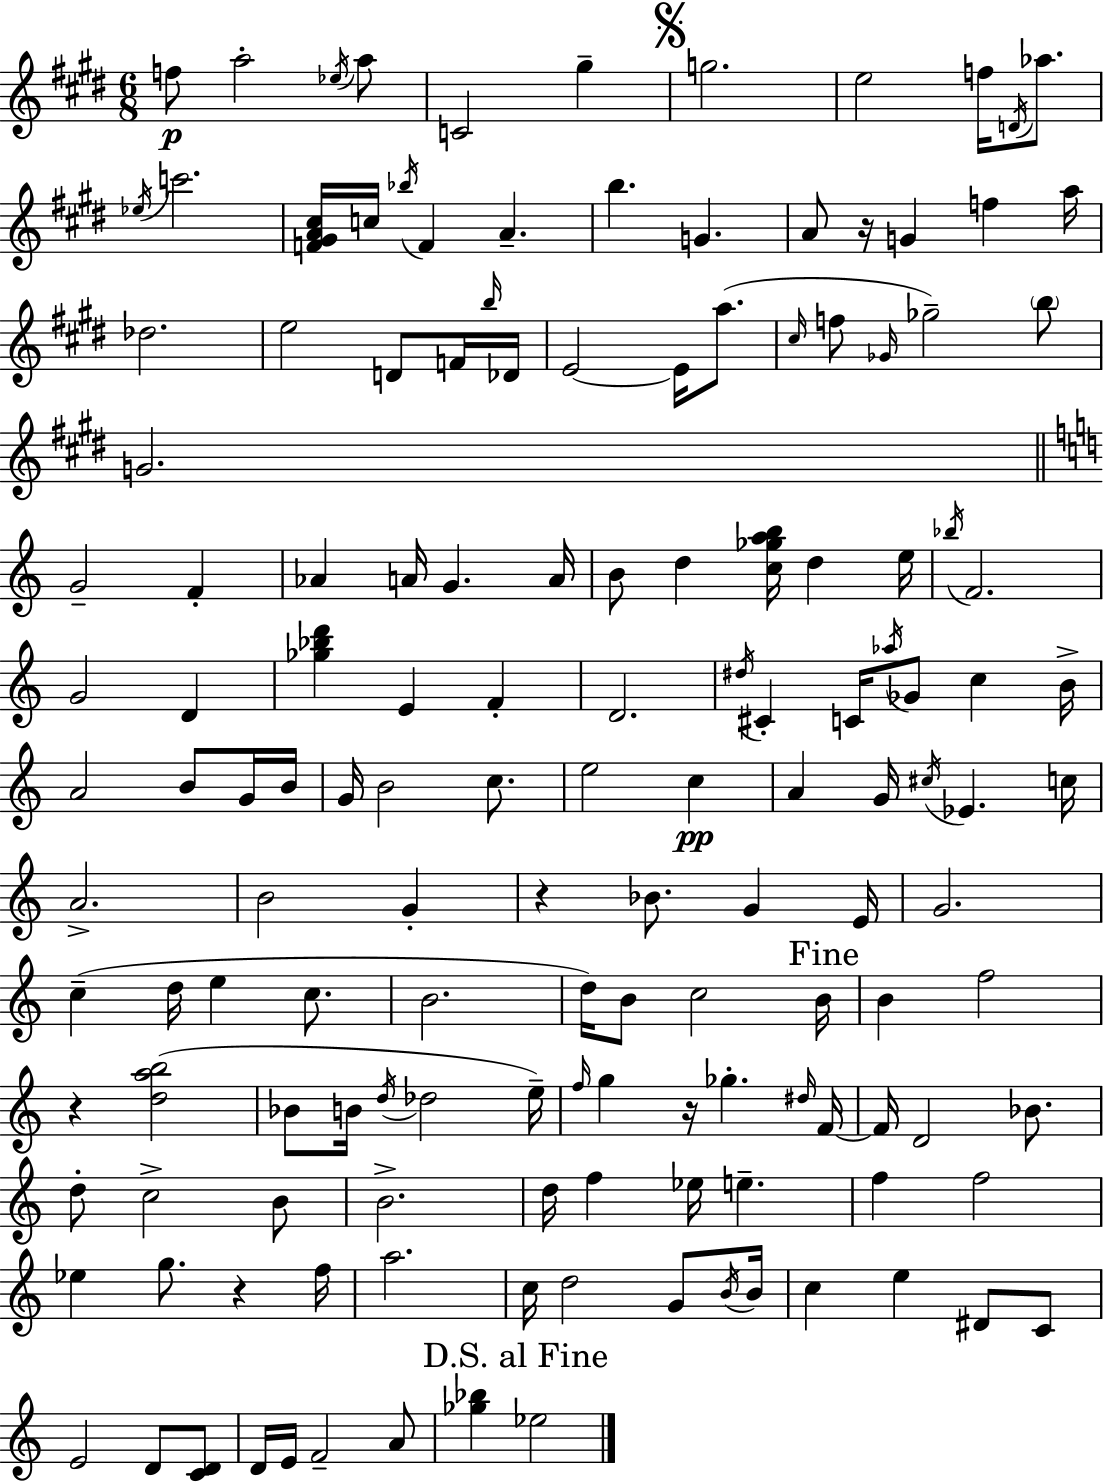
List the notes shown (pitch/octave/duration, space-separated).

F5/e A5/h {Eb5/s} A5/e C4/h G#5/q G5/h. E5/h F5/s {D4/s} Ab5/e. {Eb5/s} C6/h. [F4,G#4,A4,C#5]/s C5/s {Bb5/s} F4/q A4/q. B5/q. G4/q. A4/e R/s G4/q F5/q A5/s Db5/h. E5/h D4/e F4/s {B5/s} Db4/s E4/h E4/s A5/e. {C#5/s} F5/e {Gb4/s} Gb5/h B5/e G4/h. G4/h F4/q Ab4/q A4/s G4/q. A4/s B4/e D5/q [C5,Gb5,A5,B5]/s D5/q E5/s {Bb5/s} F4/h. G4/h D4/q [Gb5,Bb5,D6]/q E4/q F4/q D4/h. {D#5/s} C#4/q C4/s {Ab5/s} Gb4/e C5/q B4/s A4/h B4/e G4/s B4/s G4/s B4/h C5/e. E5/h C5/q A4/q G4/s {C#5/s} Eb4/q. C5/s A4/h. B4/h G4/q R/q Bb4/e. G4/q E4/s G4/h. C5/q D5/s E5/q C5/e. B4/h. D5/s B4/e C5/h B4/s B4/q F5/h R/q [D5,A5,B5]/h Bb4/e B4/s {D5/s} Db5/h E5/s {F5/s} G5/q R/s Gb5/q. {D#5/s} F4/s F4/s D4/h Bb4/e. D5/e C5/h B4/e B4/h. D5/s F5/q Eb5/s E5/q. F5/q F5/h Eb5/q G5/e. R/q F5/s A5/h. C5/s D5/h G4/e {B4/s} B4/s C5/q E5/q D#4/e C4/e E4/h D4/e [C4,D4]/e D4/s E4/s F4/h A4/e [Gb5,Bb5]/q Eb5/h